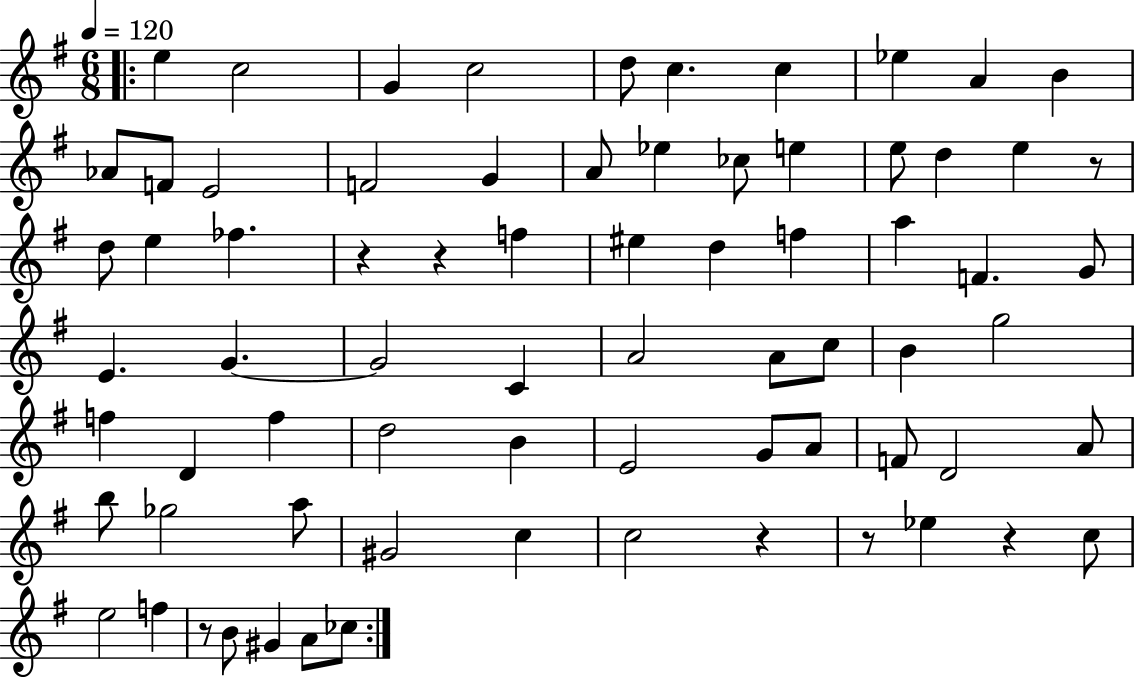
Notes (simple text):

E5/q C5/h G4/q C5/h D5/e C5/q. C5/q Eb5/q A4/q B4/q Ab4/e F4/e E4/h F4/h G4/q A4/e Eb5/q Cb5/e E5/q E5/e D5/q E5/q R/e D5/e E5/q Fb5/q. R/q R/q F5/q E#5/q D5/q F5/q A5/q F4/q. G4/e E4/q. G4/q. G4/h C4/q A4/h A4/e C5/e B4/q G5/h F5/q D4/q F5/q D5/h B4/q E4/h G4/e A4/e F4/e D4/h A4/e B5/e Gb5/h A5/e G#4/h C5/q C5/h R/q R/e Eb5/q R/q C5/e E5/h F5/q R/e B4/e G#4/q A4/e Cb5/e